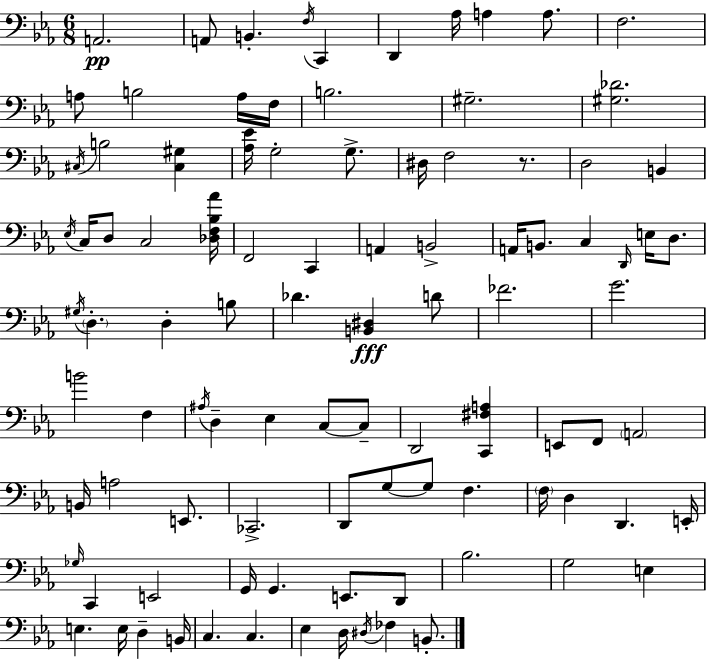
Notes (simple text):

A2/h. A2/e B2/q. {F3/s} C2/q D2/q Ab3/s A3/q A3/e. F3/h. A3/e B3/h A3/s F3/s B3/h. G#3/h. [G#3,Db4]/h. {C#3/s} B3/h [C#3,G#3]/q [Ab3,Eb4]/s G3/h G3/e. D#3/s F3/h R/e. D3/h B2/q {Eb3/s} C3/s D3/e C3/h [Db3,F3,Bb3,Ab4]/s F2/h C2/q A2/q B2/h A2/s B2/e. C3/q {D2/s} E3/s D3/e. {G#3/s} D3/q. D3/q B3/e Db4/q. [B2,D#3]/q D4/e Fb4/h. G4/h. B4/h F3/q {A#3/s} D3/q Eb3/q C3/e C3/e D2/h [C2,F#3,A3]/q E2/e F2/e A2/h B2/s A3/h E2/e. Cb2/h. D2/e G3/e G3/e F3/q. F3/s D3/q D2/q. E2/s {Gb3/s} C2/q E2/h G2/s G2/q. E2/e. D2/e Bb3/h. G3/h E3/q E3/q. E3/s D3/q B2/s C3/q. C3/q. Eb3/q D3/s {D#3/s} Fb3/q B2/e.